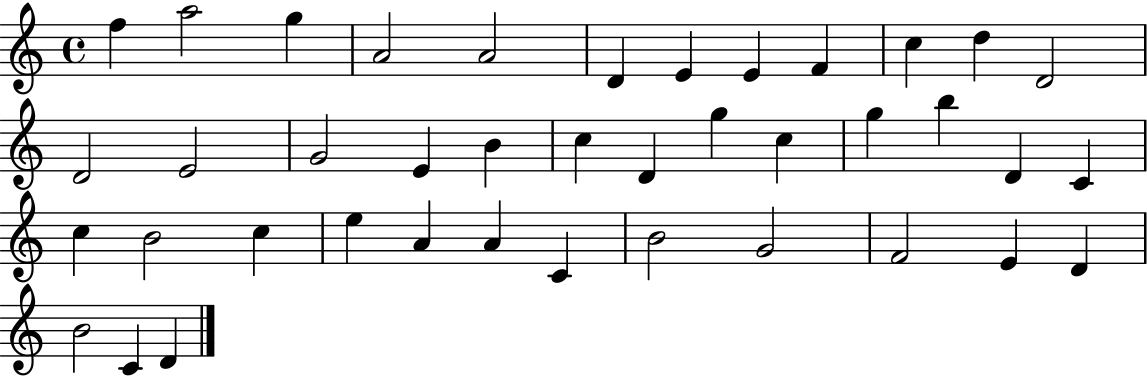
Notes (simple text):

F5/q A5/h G5/q A4/h A4/h D4/q E4/q E4/q F4/q C5/q D5/q D4/h D4/h E4/h G4/h E4/q B4/q C5/q D4/q G5/q C5/q G5/q B5/q D4/q C4/q C5/q B4/h C5/q E5/q A4/q A4/q C4/q B4/h G4/h F4/h E4/q D4/q B4/h C4/q D4/q